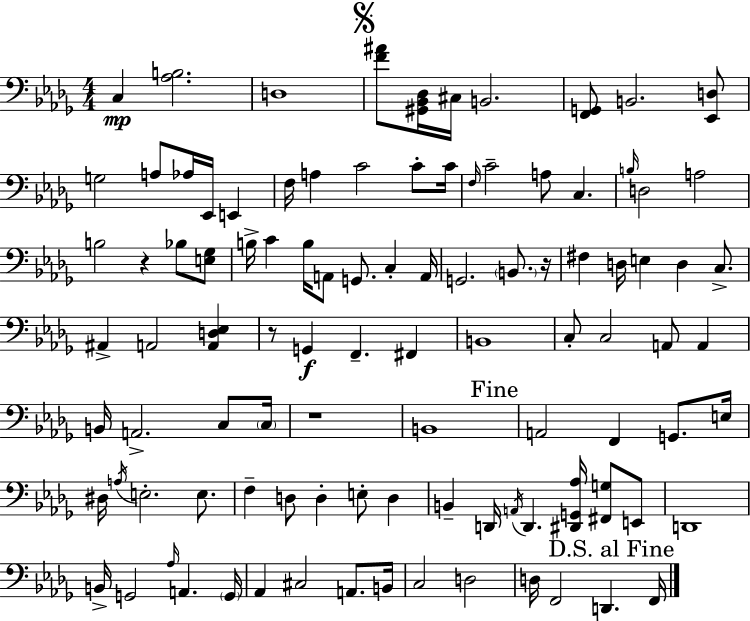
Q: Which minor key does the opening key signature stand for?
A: Bb minor